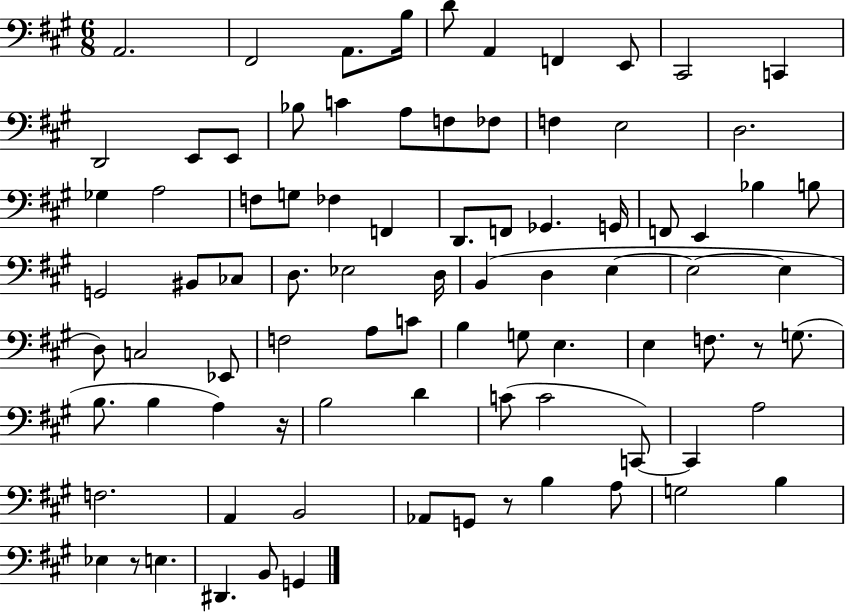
A2/h. F#2/h A2/e. B3/s D4/e A2/q F2/q E2/e C#2/h C2/q D2/h E2/e E2/e Bb3/e C4/q A3/e F3/e Fb3/e F3/q E3/h D3/h. Gb3/q A3/h F3/e G3/e Fb3/q F2/q D2/e. F2/e Gb2/q. G2/s F2/e E2/q Bb3/q B3/e G2/h B#2/e Cb3/e D3/e. Eb3/h D3/s B2/q D3/q E3/q E3/h E3/q D3/e C3/h Eb2/e F3/h A3/e C4/e B3/q G3/e E3/q. E3/q F3/e. R/e G3/e. B3/e. B3/q A3/q R/s B3/h D4/q C4/e C4/h C2/e C2/q A3/h F3/h. A2/q B2/h Ab2/e G2/e R/e B3/q A3/e G3/h B3/q Eb3/q R/e E3/q. D#2/q. B2/e G2/q